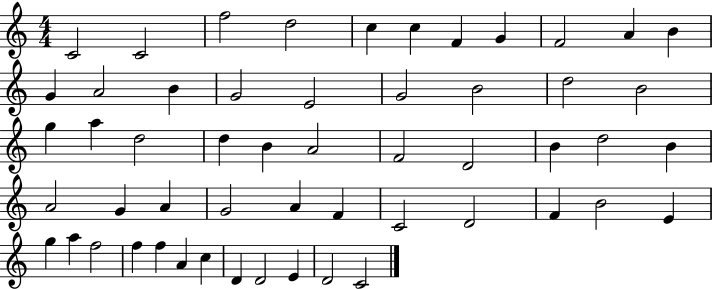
{
  \clef treble
  \numericTimeSignature
  \time 4/4
  \key c \major
  c'2 c'2 | f''2 d''2 | c''4 c''4 f'4 g'4 | f'2 a'4 b'4 | \break g'4 a'2 b'4 | g'2 e'2 | g'2 b'2 | d''2 b'2 | \break g''4 a''4 d''2 | d''4 b'4 a'2 | f'2 d'2 | b'4 d''2 b'4 | \break a'2 g'4 a'4 | g'2 a'4 f'4 | c'2 d'2 | f'4 b'2 e'4 | \break g''4 a''4 f''2 | f''4 f''4 a'4 c''4 | d'4 d'2 e'4 | d'2 c'2 | \break \bar "|."
}